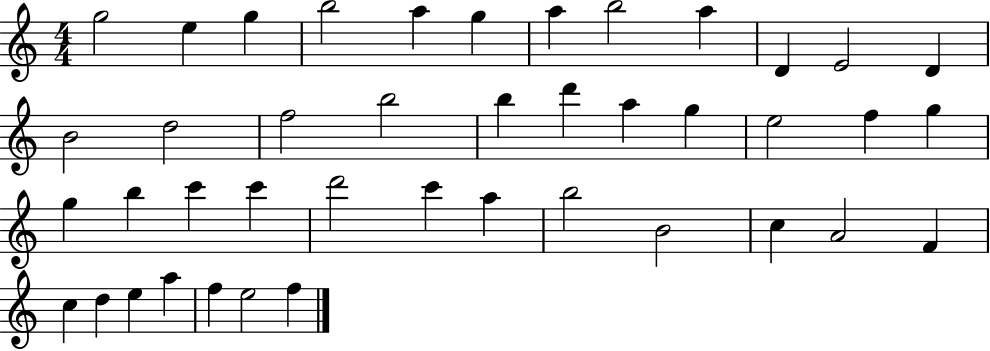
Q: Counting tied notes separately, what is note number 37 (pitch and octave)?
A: D5